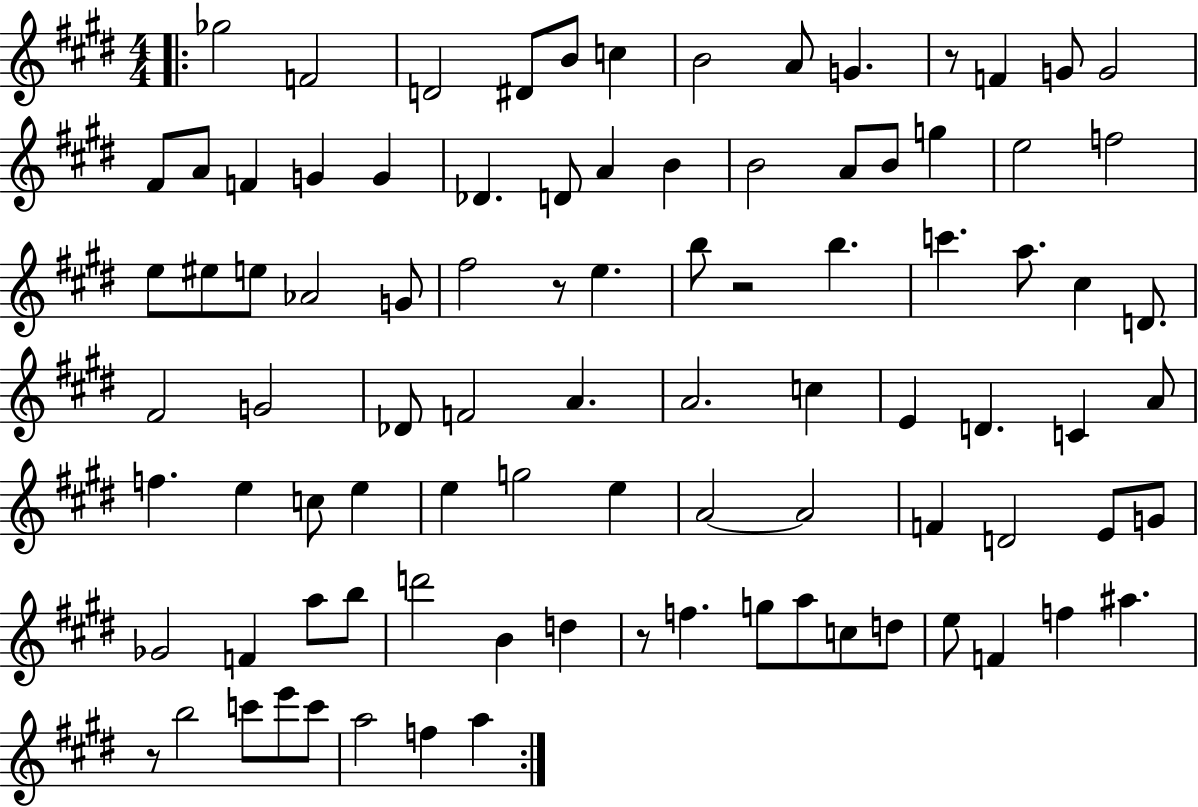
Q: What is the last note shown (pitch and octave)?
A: A5